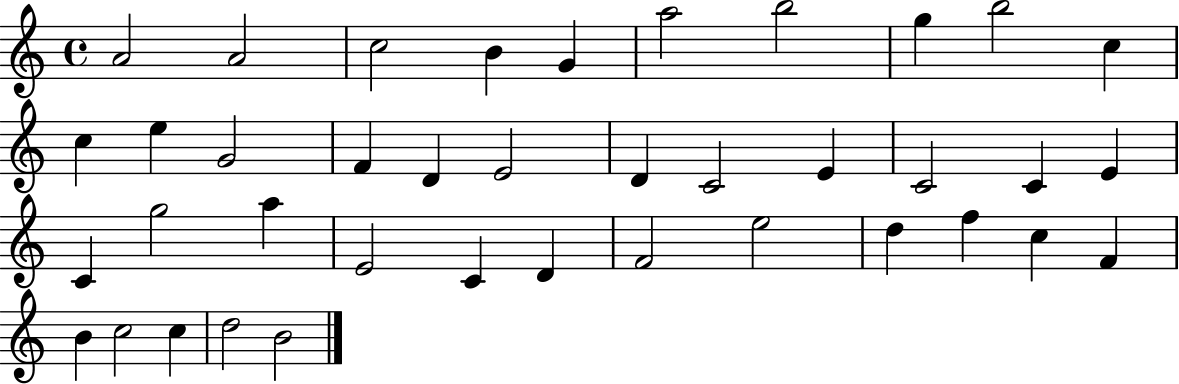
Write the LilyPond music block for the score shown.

{
  \clef treble
  \time 4/4
  \defaultTimeSignature
  \key c \major
  a'2 a'2 | c''2 b'4 g'4 | a''2 b''2 | g''4 b''2 c''4 | \break c''4 e''4 g'2 | f'4 d'4 e'2 | d'4 c'2 e'4 | c'2 c'4 e'4 | \break c'4 g''2 a''4 | e'2 c'4 d'4 | f'2 e''2 | d''4 f''4 c''4 f'4 | \break b'4 c''2 c''4 | d''2 b'2 | \bar "|."
}